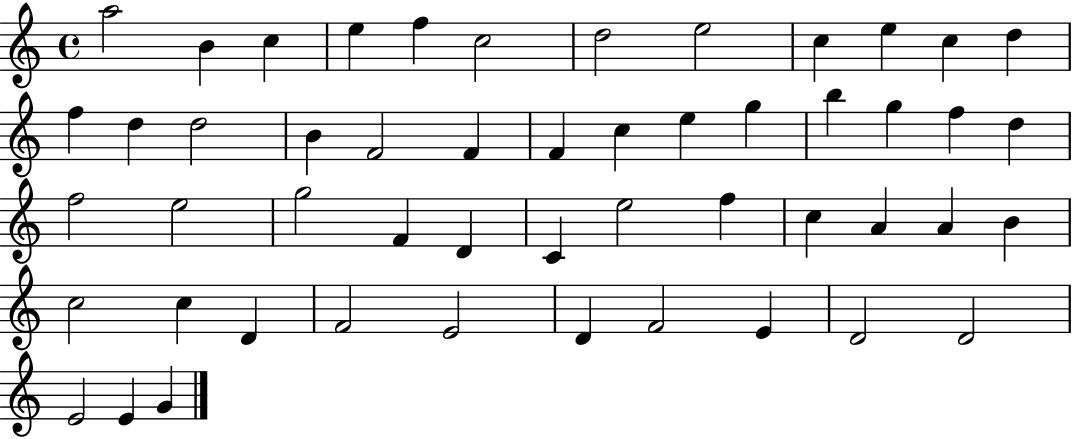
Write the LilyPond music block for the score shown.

{
  \clef treble
  \time 4/4
  \defaultTimeSignature
  \key c \major
  a''2 b'4 c''4 | e''4 f''4 c''2 | d''2 e''2 | c''4 e''4 c''4 d''4 | \break f''4 d''4 d''2 | b'4 f'2 f'4 | f'4 c''4 e''4 g''4 | b''4 g''4 f''4 d''4 | \break f''2 e''2 | g''2 f'4 d'4 | c'4 e''2 f''4 | c''4 a'4 a'4 b'4 | \break c''2 c''4 d'4 | f'2 e'2 | d'4 f'2 e'4 | d'2 d'2 | \break e'2 e'4 g'4 | \bar "|."
}